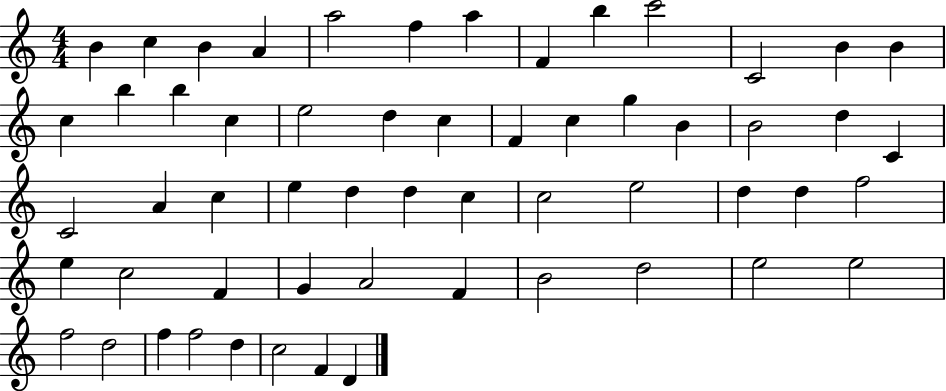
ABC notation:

X:1
T:
M:4/4
L:1/8
K:C
B2 c2 B2 A2 | a4 f2 a2 | F2 b2 c'4 | C4 B2 B2 |
c2 b2 b2 c2 | e4 d2 c2 | F2 c2 g2 B2 | B4 d2 C2 |
C4 A2 c2 | e2 d2 d2 c2 | c4 e4 | d2 d2 f4 |
e2 c4 F2 | G2 A4 F2 | B4 d4 | e4 e4 |
f4 d4 | f2 f4 d2 | c4 F2 D2 |]